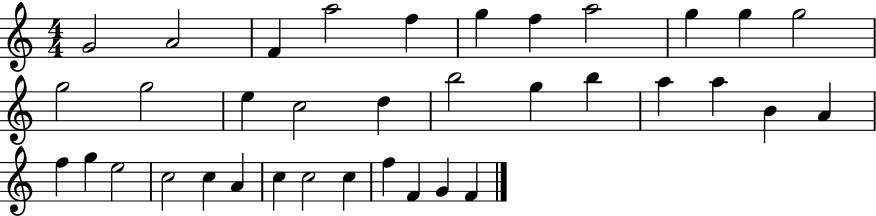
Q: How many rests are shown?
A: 0